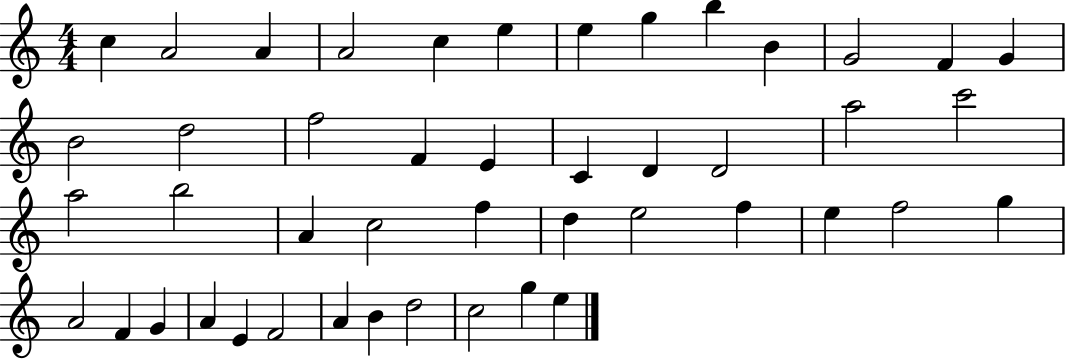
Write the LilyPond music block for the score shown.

{
  \clef treble
  \numericTimeSignature
  \time 4/4
  \key c \major
  c''4 a'2 a'4 | a'2 c''4 e''4 | e''4 g''4 b''4 b'4 | g'2 f'4 g'4 | \break b'2 d''2 | f''2 f'4 e'4 | c'4 d'4 d'2 | a''2 c'''2 | \break a''2 b''2 | a'4 c''2 f''4 | d''4 e''2 f''4 | e''4 f''2 g''4 | \break a'2 f'4 g'4 | a'4 e'4 f'2 | a'4 b'4 d''2 | c''2 g''4 e''4 | \break \bar "|."
}